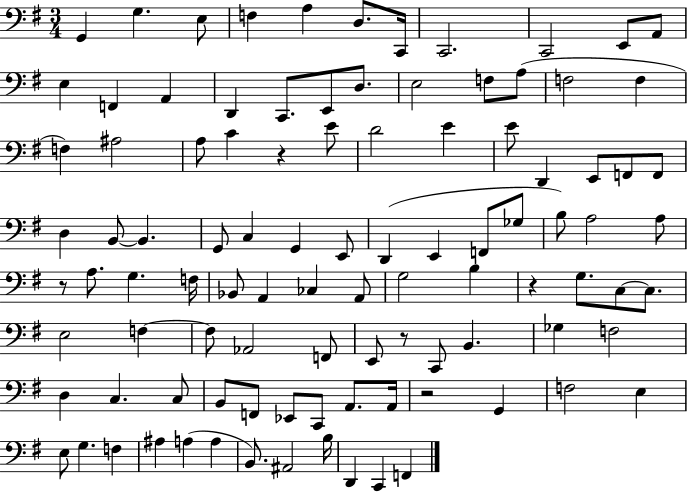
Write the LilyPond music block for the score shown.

{
  \clef bass
  \numericTimeSignature
  \time 3/4
  \key g \major
  g,4 g4. e8 | f4 a4 d8. c,16 | c,2. | c,2 e,8 a,8 | \break e4 f,4 a,4 | d,4 c,8. e,8 d8. | e2 f8 a8( | f2 f4 | \break f4) ais2 | a8 c'4 r4 e'8 | d'2 e'4 | e'8 d,4 e,8 f,8 f,8 | \break d4 b,8~ b,4. | g,8 c4 g,4 e,8 | d,4( e,4 f,8 ges8 | b8) a2 a8 | \break r8 a8. g4. f16 | bes,8 a,4 ces4 a,8 | g2 b4 | r4 g8. c8~ c8. | \break e2 f4~ | f8 aes,2 f,8 | e,8 r8 c,8 b,4. | ges4 f2 | \break d4 c4. c8 | b,8 f,8 ees,8 c,8 a,8. a,16 | r2 g,4 | f2 e4 | \break e8 g4. f4 | ais4 a4( a4 | b,8.) ais,2 b16 | d,4 c,4 f,4 | \break \bar "|."
}